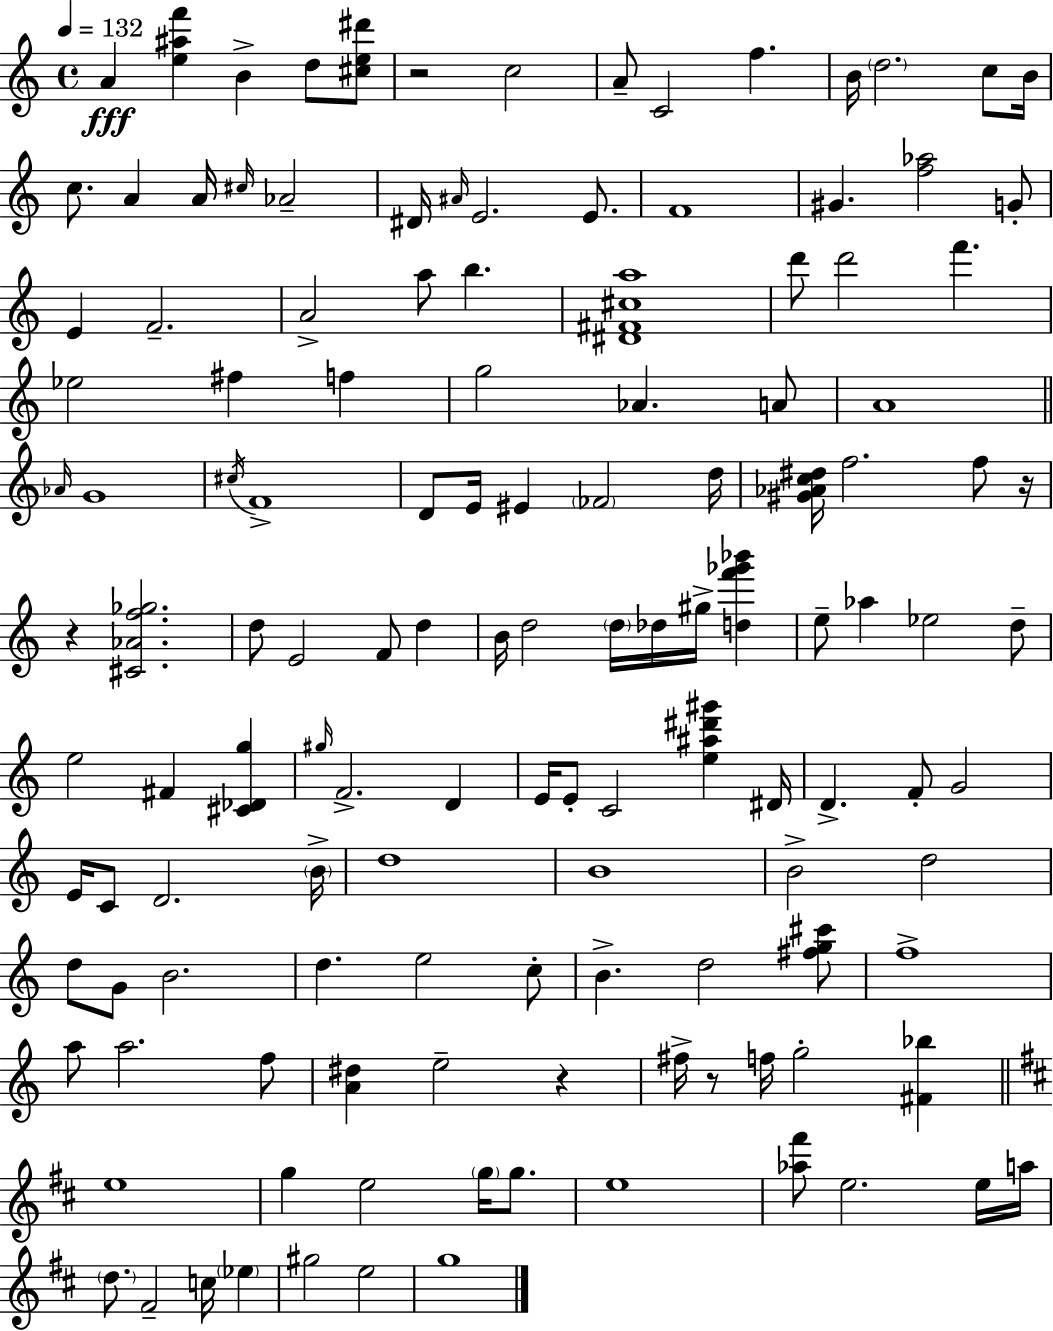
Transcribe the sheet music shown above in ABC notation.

X:1
T:
M:C
L:1/8
Q:1/4=132
K:C
!fff!A2 [e^af']2 !accent!B2 d [^ce^d'] | z4 c4 | !tenuto!A C4 f3 | B/2 d6 c B/2 |
c3/2 A2 A/2 {^c/2} !tenuto!_A4 | ^D/2 {^A/2} E6 E3/2 | F8 | ^G3 [f_a]4 .=G |
E2 !tenuto!F6 | !accent!A4 a b3 | [^D^F^ca]8 | d' d'4 f'3 |
_e4 ^f2 =f2 | g4 _A3 =A | A8 ||
K:C
{_A/2} G8 | {/^c/2} !accent!F8 | D E/2 ^E2 _F4 d/2 | [^G_Ac^d]/2 f6 f z/2 |
z2 [^C_Af_g]6 | d E4 F d2 | B/2 d4 d/2 _d/2 !accent!^g/2 [=df'_g'_b']2 | !tenuto!e _a2 _e4 !tenuto!d |
e4 ^F2 [^C_Dg]2 | {^g/2} !accent!F6 D2 | E/2 .E C4 [e^a^d'^g']2 ^D/2 | !accent!D3 .F G4 |
E/2 C D6 !accent!B/2 | d8 | B8 | !accent!B4 d4 |
d G B6 | d3 e4 .c | !accent!B3 d4 [^fg^c'] | !accent!f8 |
a a6 f | [A^d]2 !tenuto!e4 z2 | !accent!^f/2 z =f/2 .g4 [^F_b]2 ||
K:D
e8 | g2 e4 g/2 g3/2 | e8 | [_af'] e6 e/2 =a/2 |
d3/2 !tenuto!F4 =c/2 _e2 | ^g4 e4 | g8 |]